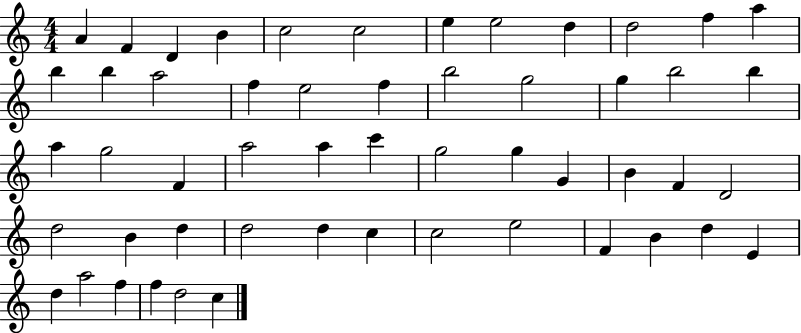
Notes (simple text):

A4/q F4/q D4/q B4/q C5/h C5/h E5/q E5/h D5/q D5/h F5/q A5/q B5/q B5/q A5/h F5/q E5/h F5/q B5/h G5/h G5/q B5/h B5/q A5/q G5/h F4/q A5/h A5/q C6/q G5/h G5/q G4/q B4/q F4/q D4/h D5/h B4/q D5/q D5/h D5/q C5/q C5/h E5/h F4/q B4/q D5/q E4/q D5/q A5/h F5/q F5/q D5/h C5/q